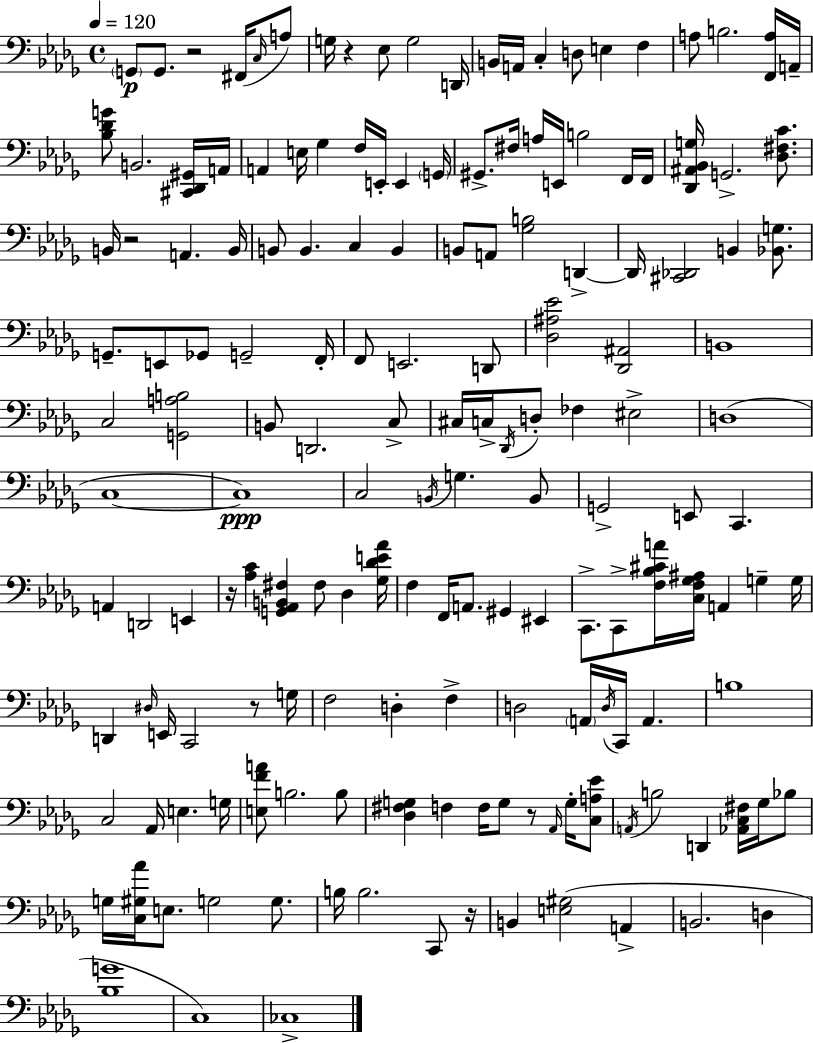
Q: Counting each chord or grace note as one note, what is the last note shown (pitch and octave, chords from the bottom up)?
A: Cb3